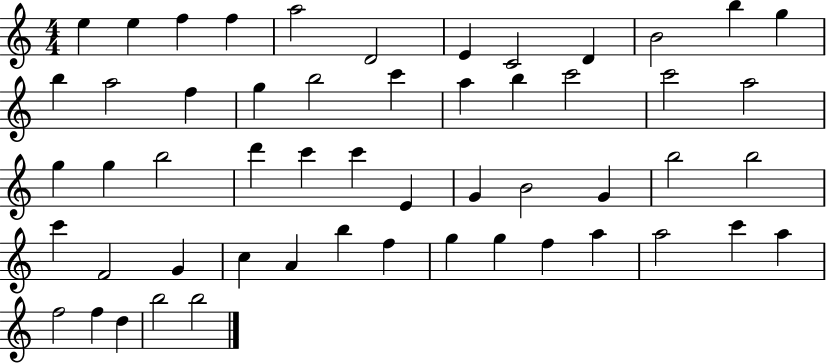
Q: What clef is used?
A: treble